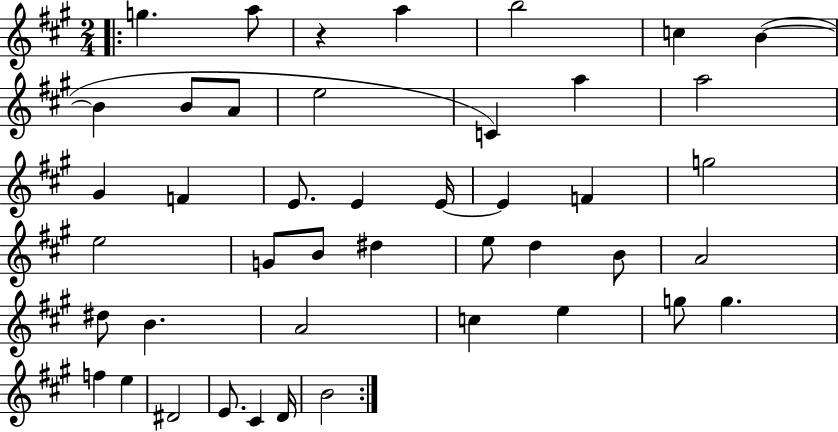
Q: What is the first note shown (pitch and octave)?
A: G5